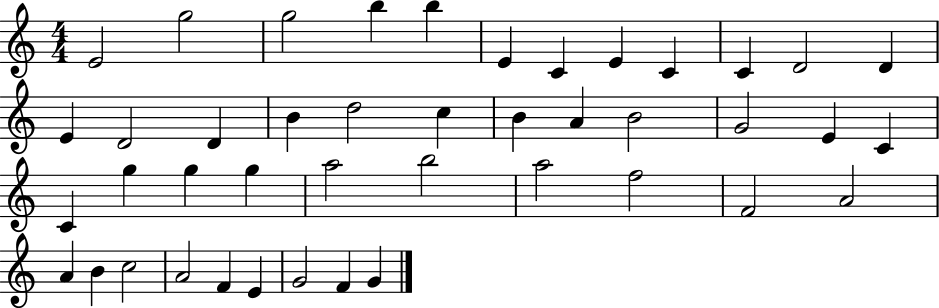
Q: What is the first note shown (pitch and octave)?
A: E4